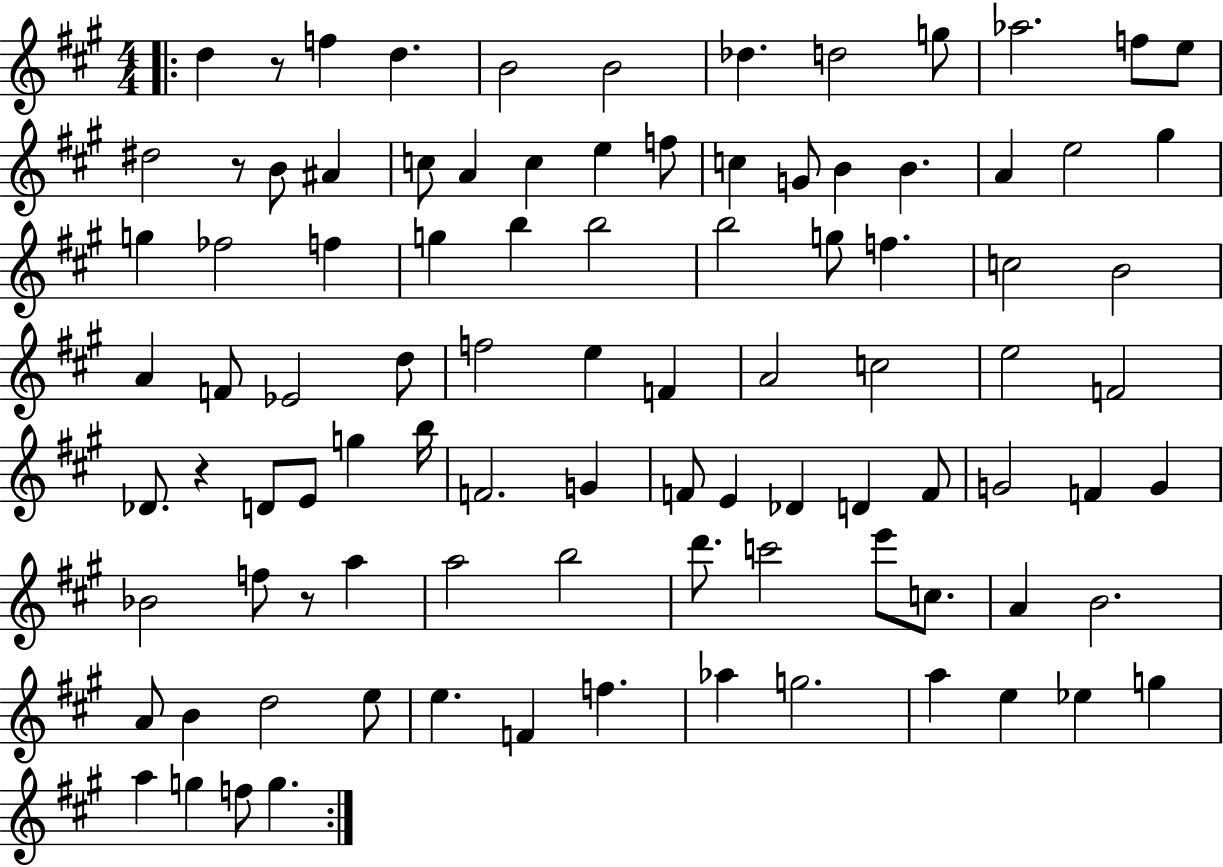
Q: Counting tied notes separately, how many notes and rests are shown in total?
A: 95